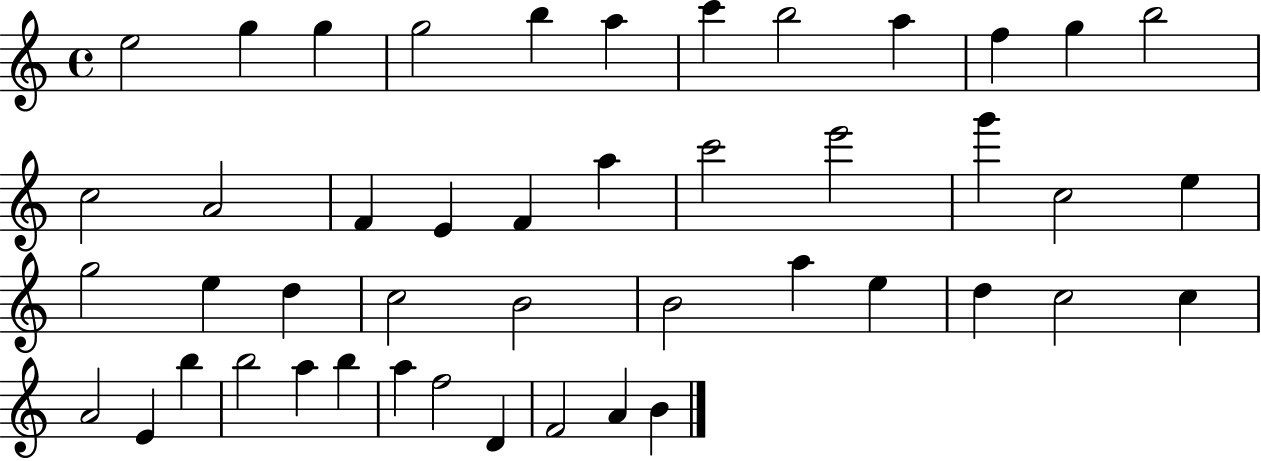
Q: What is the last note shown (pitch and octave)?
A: B4